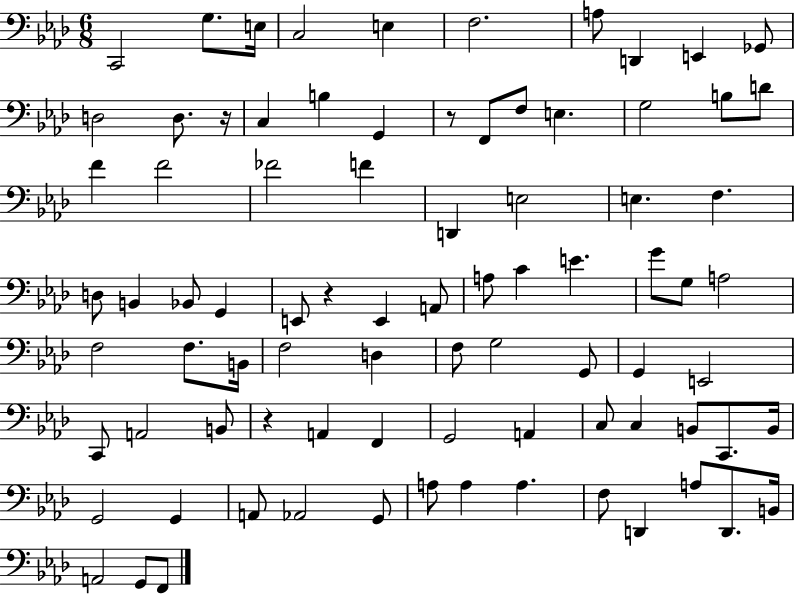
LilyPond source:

{
  \clef bass
  \numericTimeSignature
  \time 6/8
  \key aes \major
  c,2 g8. e16 | c2 e4 | f2. | a8 d,4 e,4 ges,8 | \break d2 d8. r16 | c4 b4 g,4 | r8 f,8 f8 e4. | g2 b8 d'8 | \break f'4 f'2 | fes'2 f'4 | d,4 e2 | e4. f4. | \break d8 b,4 bes,8 g,4 | e,8 r4 e,4 a,8 | a8 c'4 e'4. | g'8 g8 a2 | \break f2 f8. b,16 | f2 d4 | f8 g2 g,8 | g,4 e,2 | \break c,8 a,2 b,8 | r4 a,4 f,4 | g,2 a,4 | c8 c4 b,8 c,8. b,16 | \break g,2 g,4 | a,8 aes,2 g,8 | a8 a4 a4. | f8 d,4 a8 d,8. b,16 | \break a,2 g,8 f,8 | \bar "|."
}